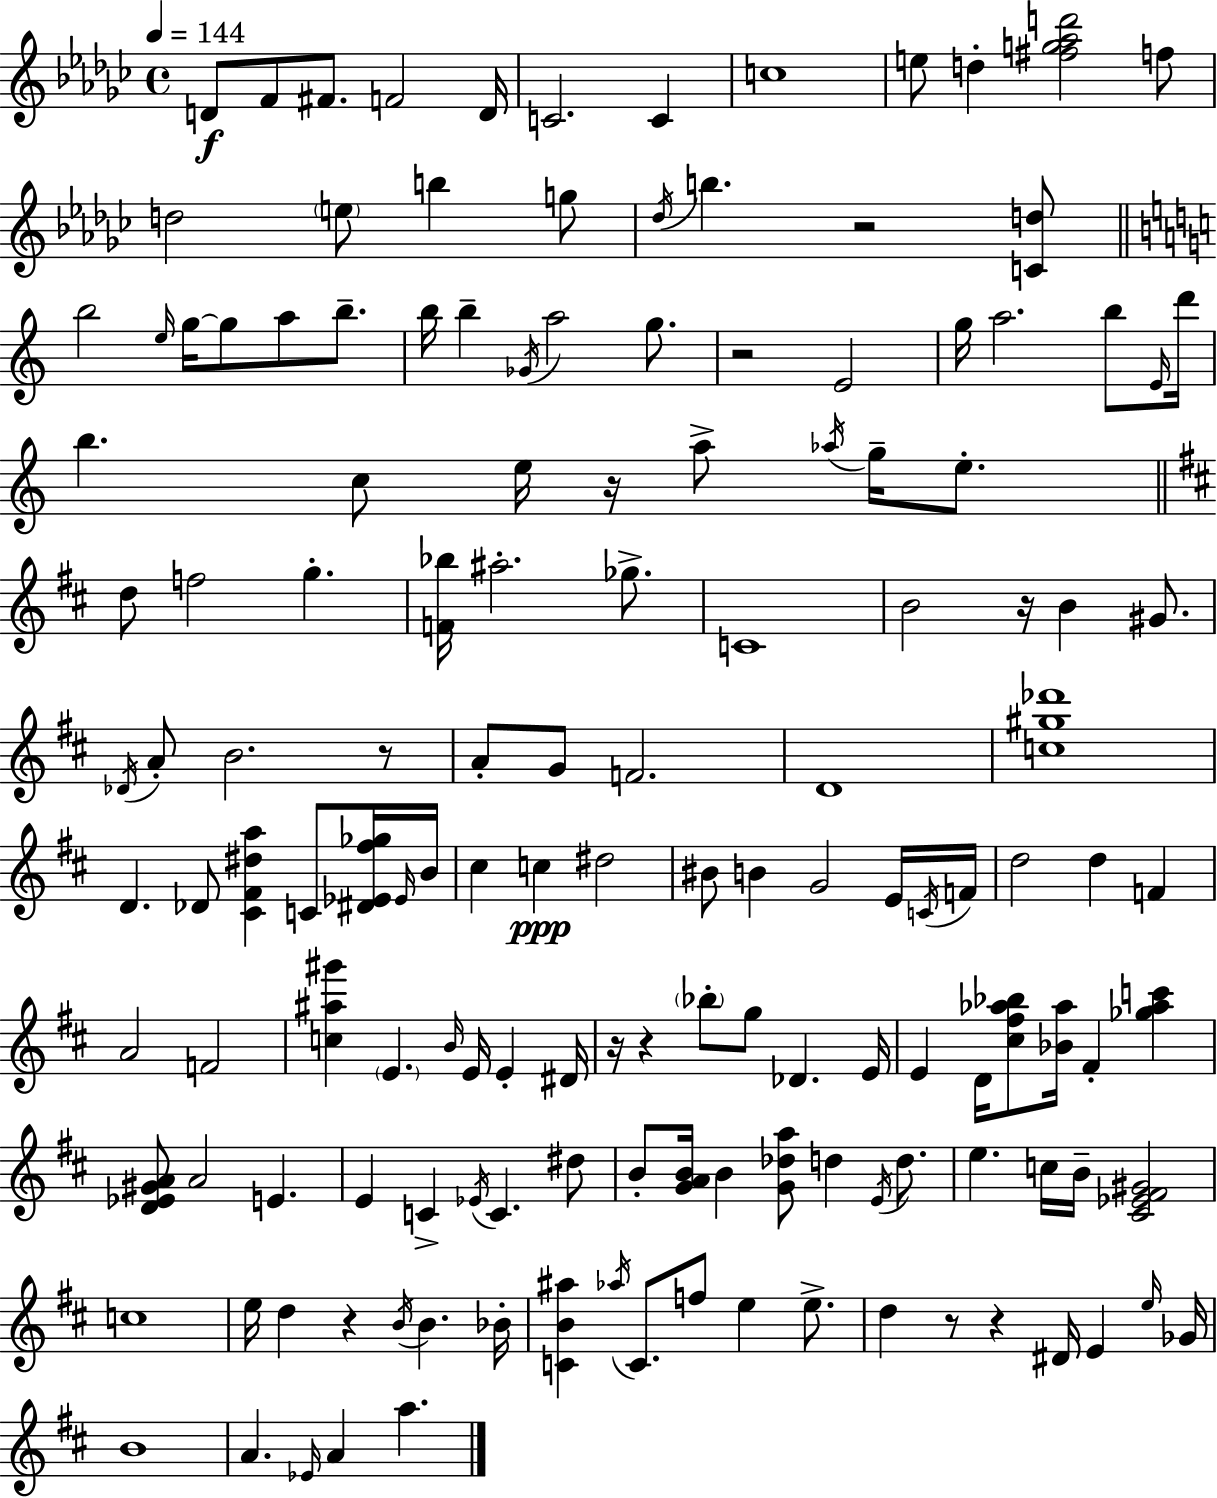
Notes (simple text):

D4/e F4/e F#4/e. F4/h D4/s C4/h. C4/q C5/w E5/e D5/q [F#5,G5,Ab5,D6]/h F5/e D5/h E5/e B5/q G5/e {Db5/s} B5/q. R/h [C4,D5]/e B5/h {E5/s} G5/s G5/e A5/e B5/e. B5/s B5/q {Gb4/s} A5/h G5/e. R/h E4/h G5/s A5/h. B5/e {E4/s} D6/s B5/q. C5/e E5/s R/s A5/e {Ab5/s} G5/s E5/e. D5/e F5/h G5/q. [F4,Bb5]/s A#5/h. Gb5/e. C4/w B4/h R/s B4/q G#4/e. {Db4/s} A4/e B4/h. R/e A4/e G4/e F4/h. D4/w [C5,G#5,Db6]/w D4/q. Db4/e [C#4,F#4,D#5,A5]/q C4/e [D#4,Eb4,F#5,Gb5]/s {Eb4/s} B4/s C#5/q C5/q D#5/h B#4/e B4/q G4/h E4/s {C4/s} F4/s D5/h D5/q F4/q A4/h F4/h [C5,A#5,G#6]/q E4/q. {B4/s} E4/s E4/q D#4/s R/s R/q Bb5/e G5/e Db4/q. E4/s E4/q D4/s [C#5,F#5,Ab5,Bb5]/e [Bb4,Ab5]/s F#4/q [Gb5,Ab5,C6]/q [D4,Eb4,G#4,A4]/e A4/h E4/q. E4/q C4/q {Eb4/s} C4/q. D#5/e B4/e [G4,A4,B4]/s B4/q [G4,Db5,A5]/e D5/q {E4/s} D5/e. E5/q. C5/s B4/s [C#4,Eb4,F#4,G#4]/h C5/w E5/s D5/q R/q {B4/s} B4/q. Bb4/s [C4,B4,A#5]/q {Ab5/s} C4/e. F5/e E5/q E5/e. D5/q R/e R/q D#4/s E4/q {E5/s} Gb4/s B4/w A4/q. {Eb4/s} A4/q A5/q.